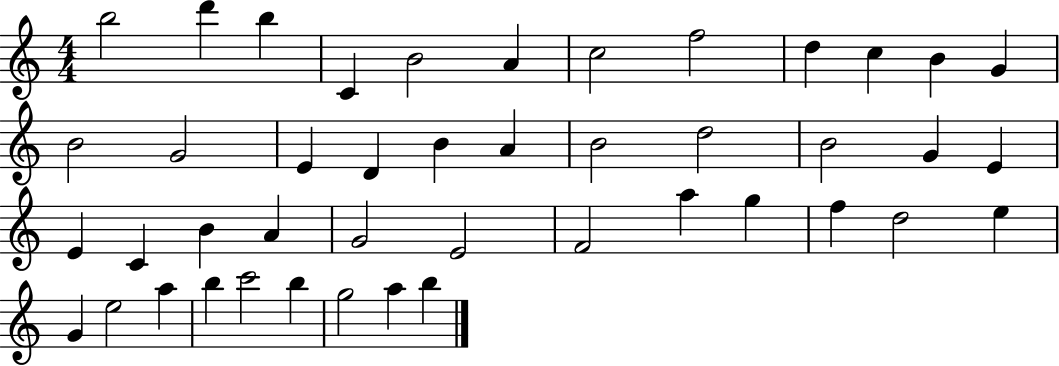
{
  \clef treble
  \numericTimeSignature
  \time 4/4
  \key c \major
  b''2 d'''4 b''4 | c'4 b'2 a'4 | c''2 f''2 | d''4 c''4 b'4 g'4 | \break b'2 g'2 | e'4 d'4 b'4 a'4 | b'2 d''2 | b'2 g'4 e'4 | \break e'4 c'4 b'4 a'4 | g'2 e'2 | f'2 a''4 g''4 | f''4 d''2 e''4 | \break g'4 e''2 a''4 | b''4 c'''2 b''4 | g''2 a''4 b''4 | \bar "|."
}